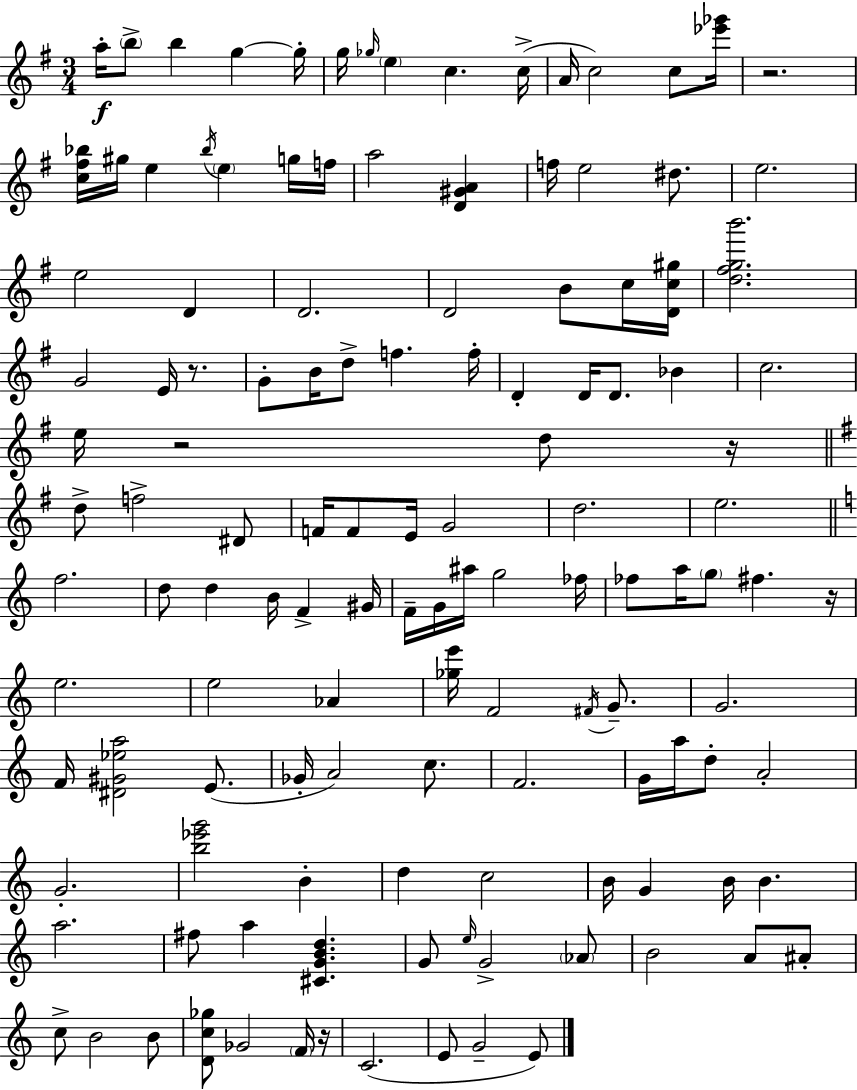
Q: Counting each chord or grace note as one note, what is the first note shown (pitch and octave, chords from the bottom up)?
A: A5